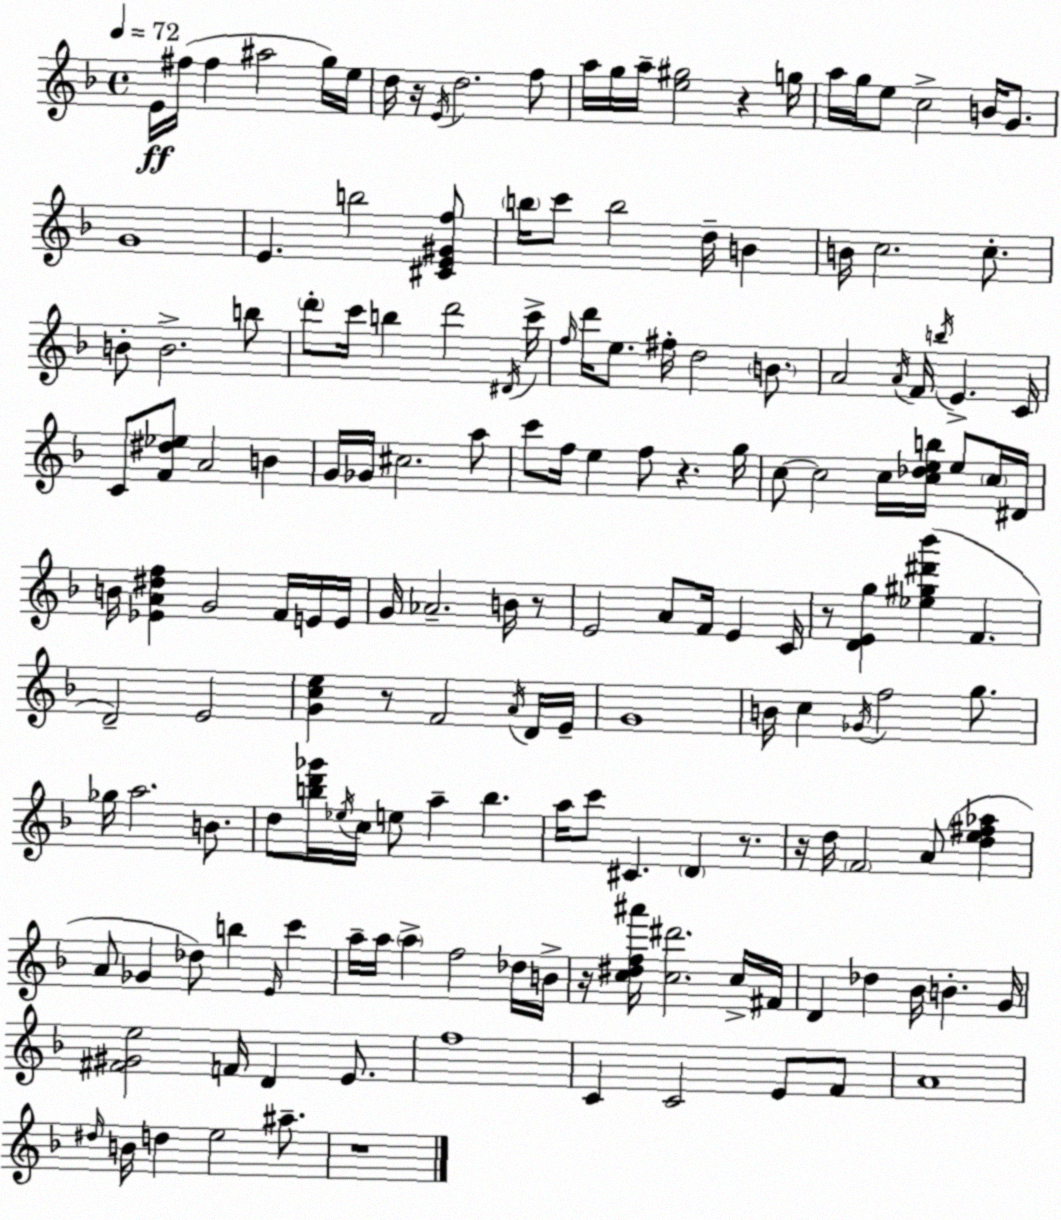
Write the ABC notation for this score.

X:1
T:
M:C
L:1/8
Q:1/4=72
K:F
!ff!E/2 (^f/2 ^f2 ^a4 g/2) e/2 | d/2 z/2 {/E/2} d6 f | a/2 g/2 !tenuto!a/2 [e^g]4 z2 =g/2 | a/2 g/2 e !accent!c4 =B/2 G3/2 |
G8 | E3 =b4 [^CE^Gf] | =b/2 c' =b4 !tenuto!d/2 =B2 | =B/2 c6 .c3/2 |
.=B !accent!=B6 =b | .d' c'/2 =b2 d'4 {/^D/2} !accent!c'/2 | {f/2} d'/2 e3/2 .^f/2 d4 =B3/2 | A4 {/A/2} F/2 {/=b/2} !accent!E3 C/2 |
C [F^d_e] A4 =B2 | G/2 _G/2 ^c6 a | c' f/2 e2 f z3 g/2 | c- c4 c/2 [c_de=b]/2 e c/2 ^D/2 |
=B/2 [_EA^df]2 G4 F/2 =E/2 =E/2 | G/2 !tenuto!_A6 =B/2 z | E4 A F/2 E2 C/2 | z [DEg]2 ([_e^g^d'b']2 F3 |
!tenuto!D4) E4 | [Gce]2 z F4 {/A/2} D/2 !tenuto!E/2 | G8 | =B/2 c2 {/_G/2} f4 =g3/2 |
_g/2 a6 =B3/2 | d [=bd'_g']/2 {/_e/2} c/2 =e !tenuto!a2 =b3 | a/2 c' ^C3 D2 z3/2 | z/2 d/2 F4 (A [de^f_a]2 |
A _G2 _d) =b2 {E/2} c'2 | !tenuto!a/2 a/2 !accent!a2 f4 _d/2 !accent!=B/2 | z/2 [c^df^a']/2 [c^d']6 !accent!c/2 ^F/2 | D2 _d2 B/2 .=B3 G/2 |
[^F^Ge]4 =F/2 D2 E3/2 | f8 | C2 C4 E F | A8 |
{^d/2} =B/2 =d2 e4 !tenuto!^a3/2 | z8 |]